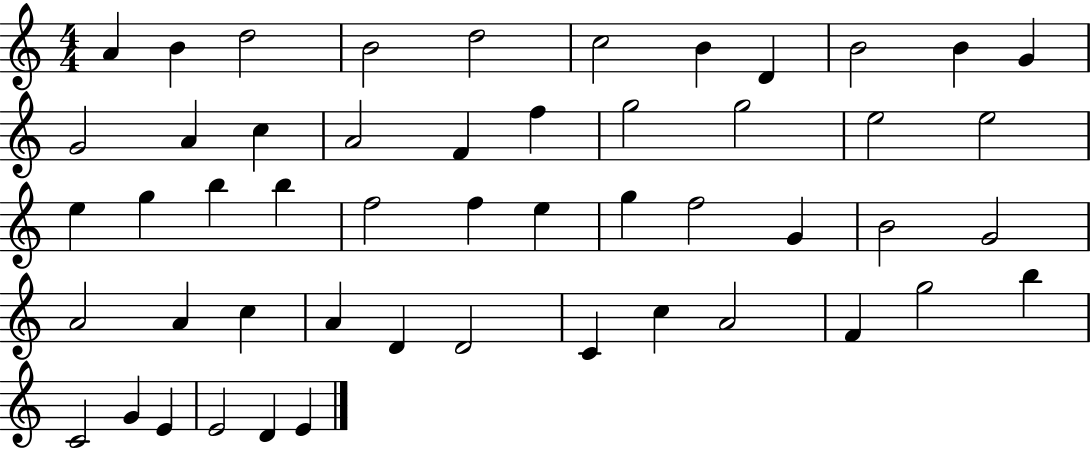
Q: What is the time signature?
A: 4/4